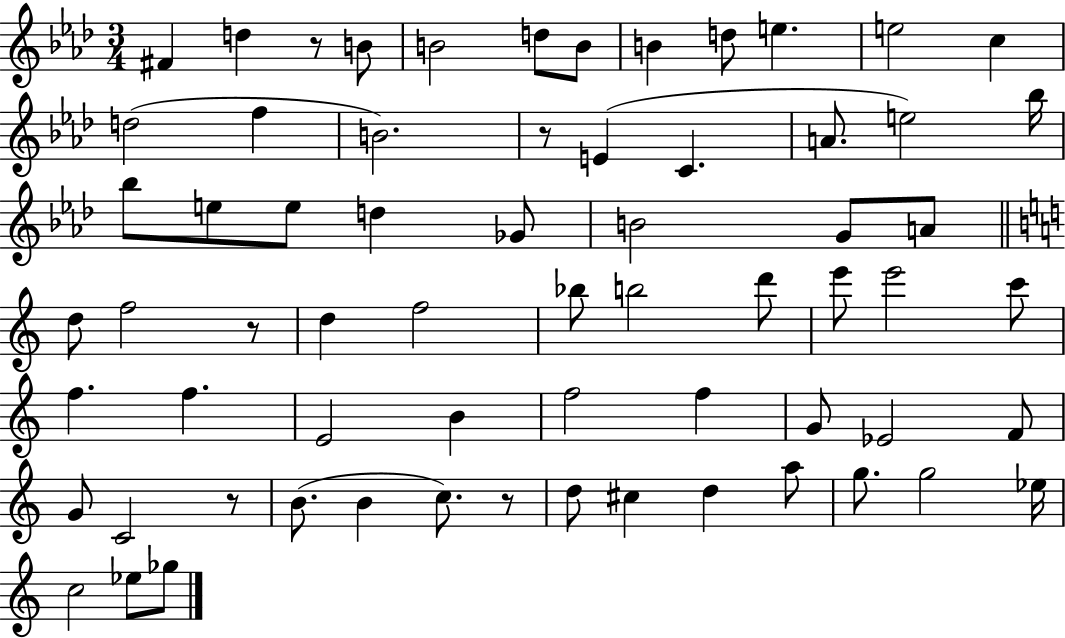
{
  \clef treble
  \numericTimeSignature
  \time 3/4
  \key aes \major
  fis'4 d''4 r8 b'8 | b'2 d''8 b'8 | b'4 d''8 e''4. | e''2 c''4 | \break d''2( f''4 | b'2.) | r8 e'4( c'4. | a'8. e''2) bes''16 | \break bes''8 e''8 e''8 d''4 ges'8 | b'2 g'8 a'8 | \bar "||" \break \key c \major d''8 f''2 r8 | d''4 f''2 | bes''8 b''2 d'''8 | e'''8 e'''2 c'''8 | \break f''4. f''4. | e'2 b'4 | f''2 f''4 | g'8 ees'2 f'8 | \break g'8 c'2 r8 | b'8.( b'4 c''8.) r8 | d''8 cis''4 d''4 a''8 | g''8. g''2 ees''16 | \break c''2 ees''8 ges''8 | \bar "|."
}